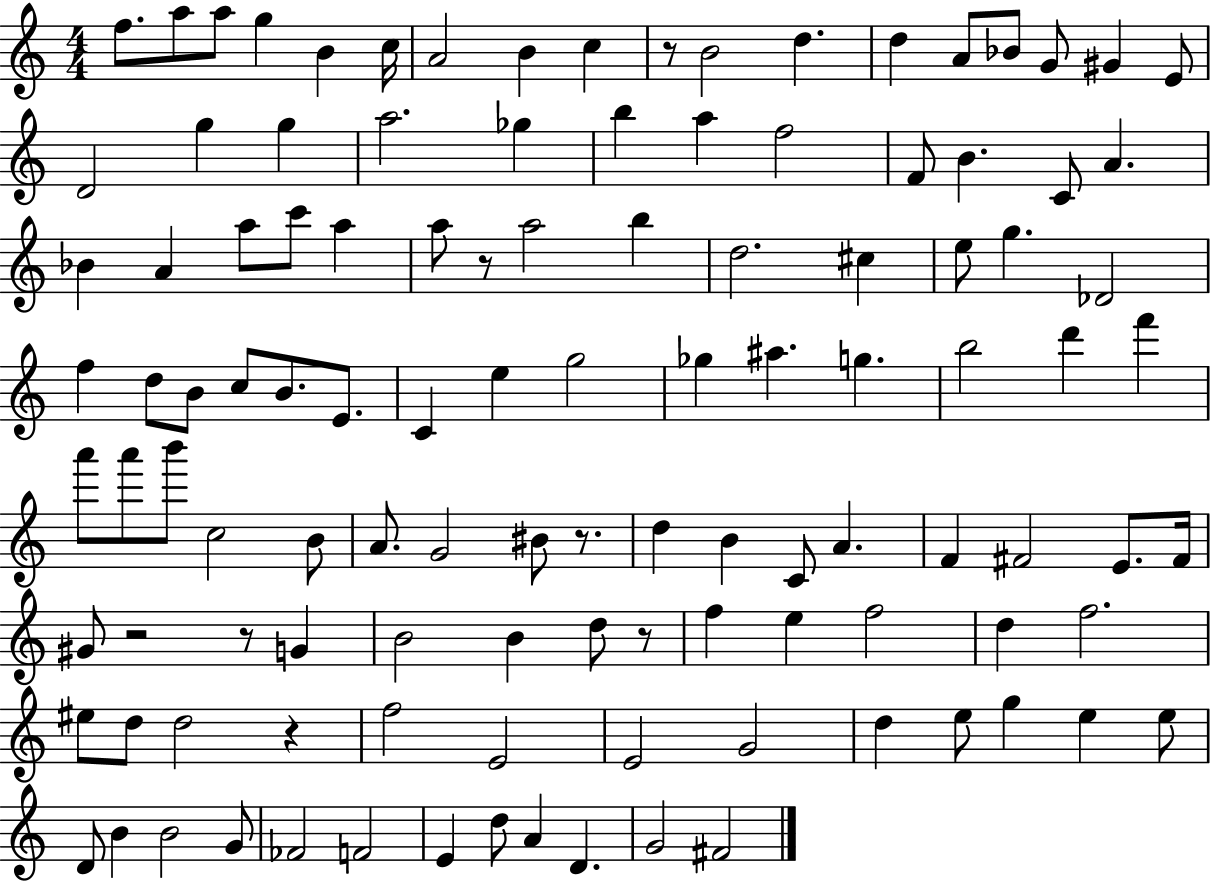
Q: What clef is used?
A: treble